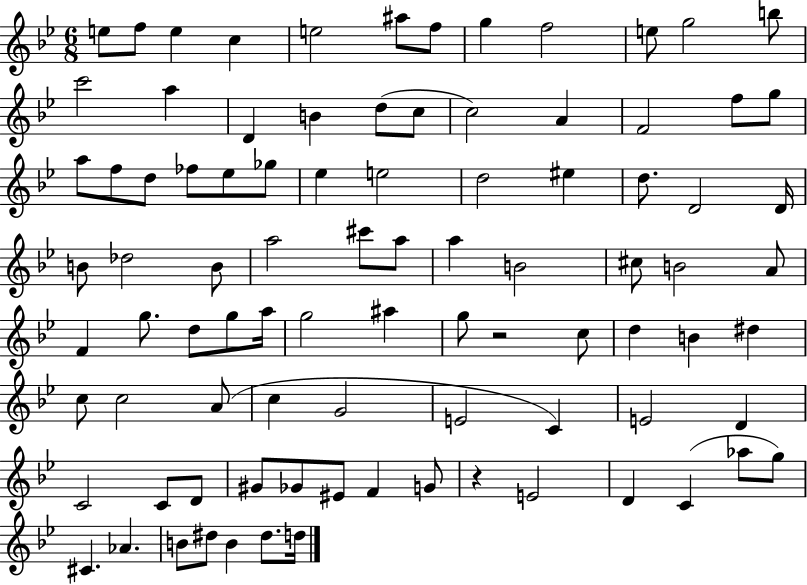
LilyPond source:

{
  \clef treble
  \numericTimeSignature
  \time 6/8
  \key bes \major
  e''8 f''8 e''4 c''4 | e''2 ais''8 f''8 | g''4 f''2 | e''8 g''2 b''8 | \break c'''2 a''4 | d'4 b'4 d''8( c''8 | c''2) a'4 | f'2 f''8 g''8 | \break a''8 f''8 d''8 fes''8 ees''8 ges''8 | ees''4 e''2 | d''2 eis''4 | d''8. d'2 d'16 | \break b'8 des''2 b'8 | a''2 cis'''8 a''8 | a''4 b'2 | cis''8 b'2 a'8 | \break f'4 g''8. d''8 g''8 a''16 | g''2 ais''4 | g''8 r2 c''8 | d''4 b'4 dis''4 | \break c''8 c''2 a'8( | c''4 g'2 | e'2 c'4) | e'2 d'4 | \break c'2 c'8 d'8 | gis'8 ges'8 eis'8 f'4 g'8 | r4 e'2 | d'4 c'4( aes''8 g''8) | \break cis'4. aes'4. | b'8 dis''8 b'4 dis''8. d''16 | \bar "|."
}